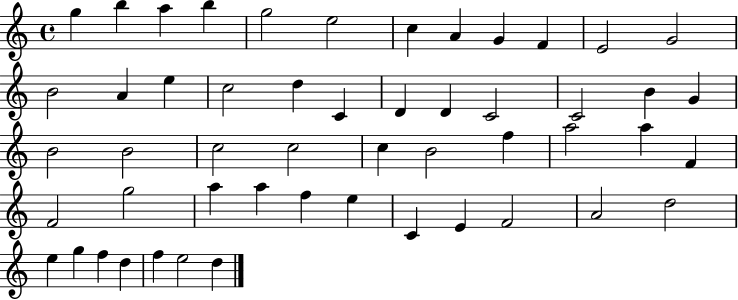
G5/q B5/q A5/q B5/q G5/h E5/h C5/q A4/q G4/q F4/q E4/h G4/h B4/h A4/q E5/q C5/h D5/q C4/q D4/q D4/q C4/h C4/h B4/q G4/q B4/h B4/h C5/h C5/h C5/q B4/h F5/q A5/h A5/q F4/q F4/h G5/h A5/q A5/q F5/q E5/q C4/q E4/q F4/h A4/h D5/h E5/q G5/q F5/q D5/q F5/q E5/h D5/q